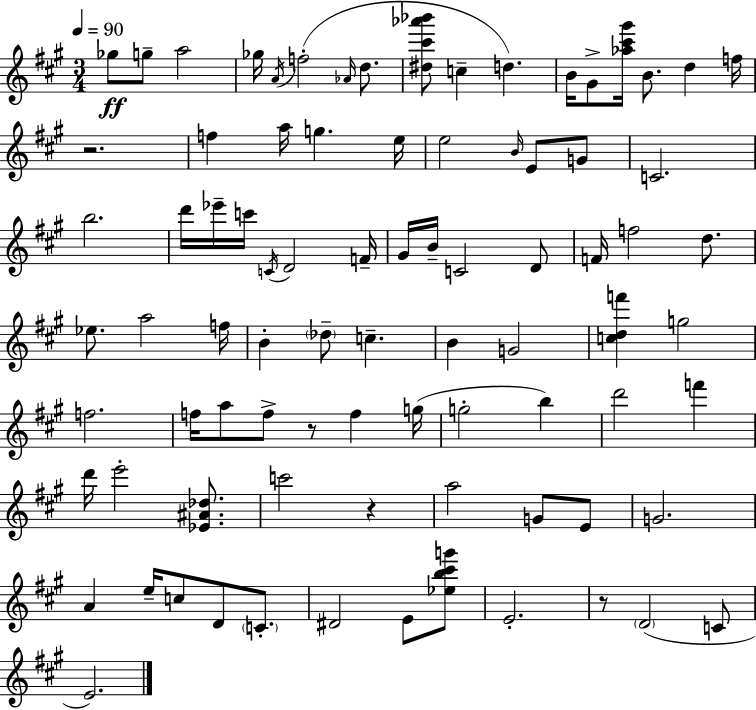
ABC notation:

X:1
T:
M:3/4
L:1/8
Q:1/4=90
K:A
!ff!_g !tenuto!=g a4 | _g/2 {/A/2} (.=f4 {_A/2} d3/2 | [^dc'_a'_b'] !tenuto!=c2 =d3) | B/2 !accent!G [_ac'g']/2 B3/2 d2 =f/2 |
z6 | =f2 a/2 =g3 e/2 | e4 {B/2} E =G | =C6 |
b6 | d'/2 !tenuto!_e'/2 =c'/2 {/=C/2} D4 !tenuto!=F/2 | G/2 !tenuto!B/2 =C4 D | =F/2 =f4 d3/2 |
_e3/2 a4 =f/2 | .B2 !tenuto!_d !tenuto!=c3 | B2 =G4 | [=cd=f']2 =g4 |
=f6 | =f/2 a !accent!=f z =f2 (=g/2 | .=g4 b2) | d'4 =f'2 |
d'/2 .e'4 [_E^A_d]3/2 | =c'4 z2 | a4 =G E | =G6 |
A2 !tenuto!e/2 =c D .=C3/2 | ^D4 E [_ebc'=g'] | .E6 | z (D4 =C |
E6) |]